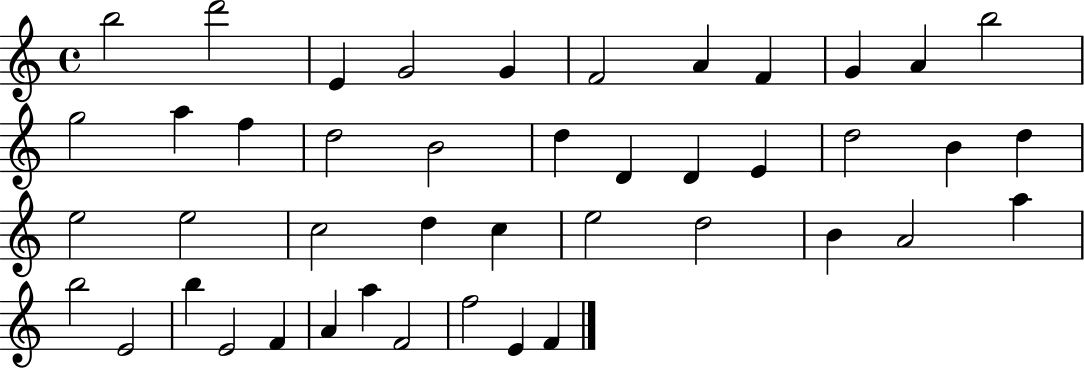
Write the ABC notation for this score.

X:1
T:
M:C
L:1/8
K:C
b4 d'4 | E2 G4 G2 | F4 A2 F2 | G2 A2 b4 |
g4 a2 f2 | d4 B4 | d2 D2 D2 E2 | d4 B2 d2 |
e4 e4 | c4 d2 c2 | e4 d4 | B2 A4 a2 |
b4 E4 | b2 E4 F2 | A2 a2 F4 | f4 E2 F2 |]